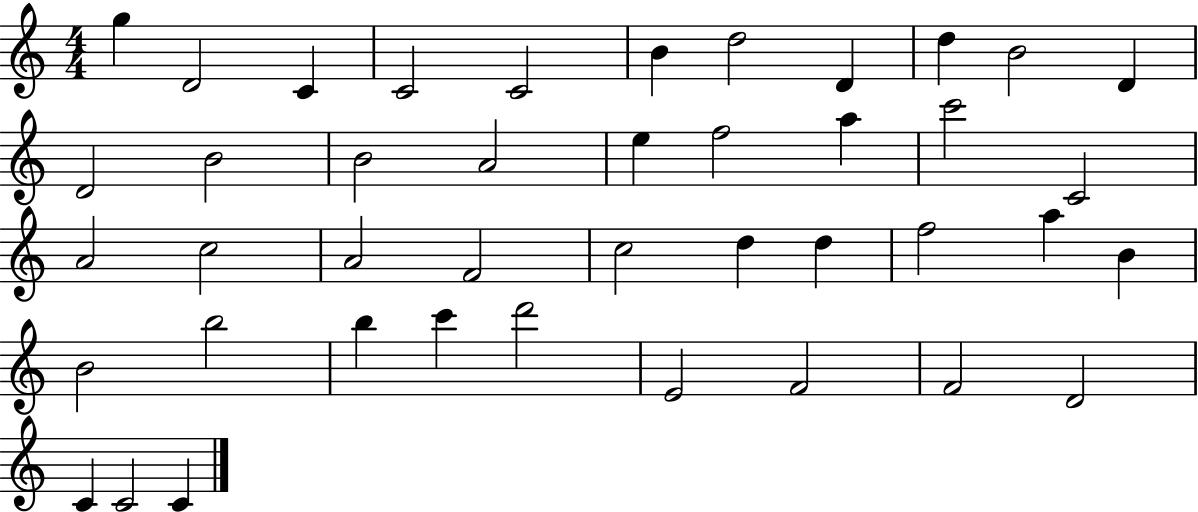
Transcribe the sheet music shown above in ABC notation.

X:1
T:
M:4/4
L:1/8
K:C
g2 D4 C2 | C4 C4 | B2 d4 D2 | d2 B4 D2 |
D4 B4 | B4 A4 | e2 f4 a2 | c'4 C4 |
A4 c4 | A4 F4 | c4 d2 d2 | f4 a2 B2 |
B4 b4 | b2 c'2 d'4 | E4 F4 | F4 D4 |
C2 C4 C2 |]